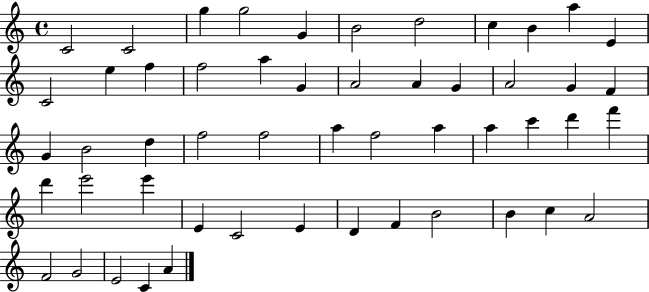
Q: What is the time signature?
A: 4/4